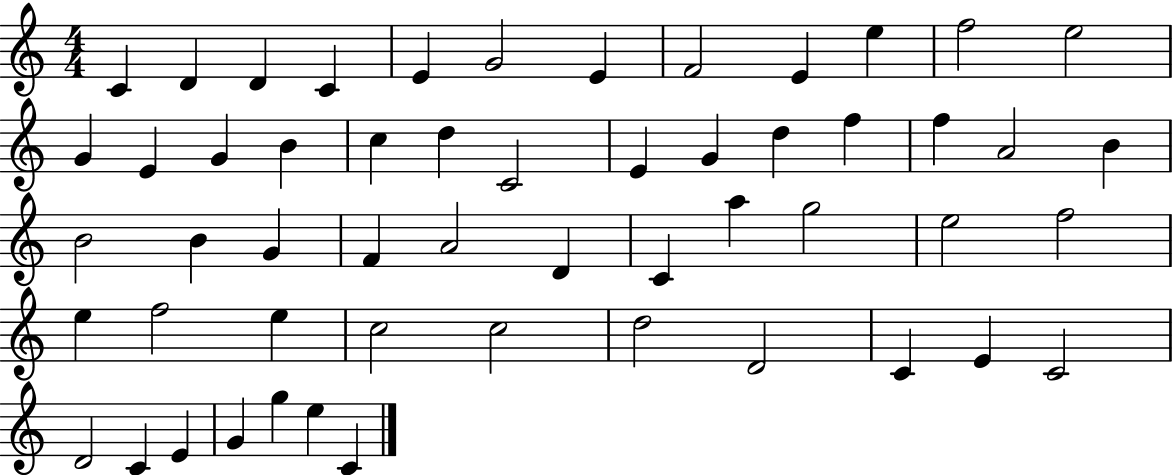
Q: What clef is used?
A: treble